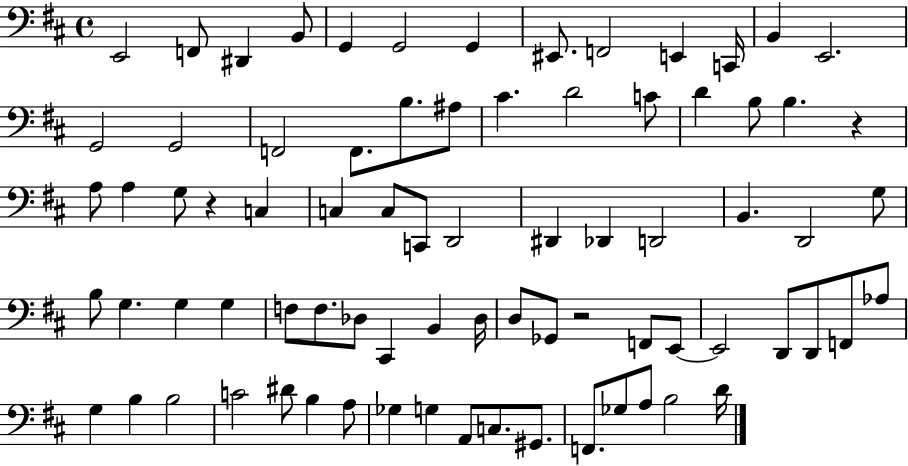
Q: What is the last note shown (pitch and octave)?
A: D4